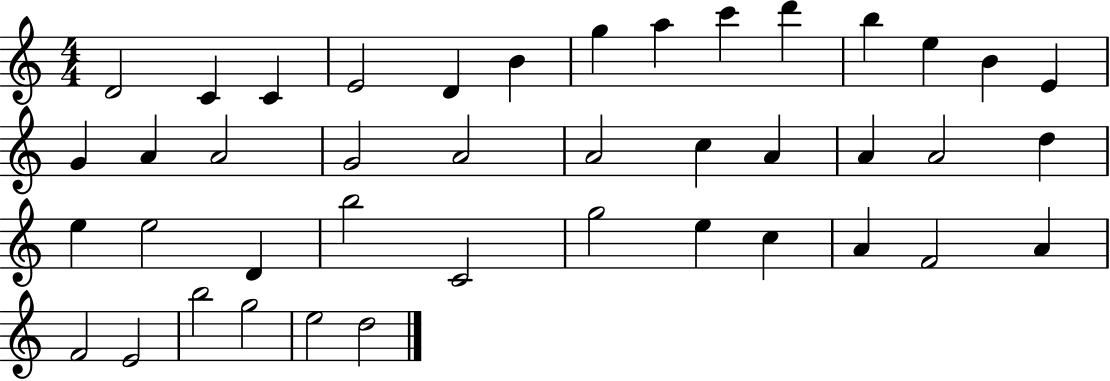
D4/h C4/q C4/q E4/h D4/q B4/q G5/q A5/q C6/q D6/q B5/q E5/q B4/q E4/q G4/q A4/q A4/h G4/h A4/h A4/h C5/q A4/q A4/q A4/h D5/q E5/q E5/h D4/q B5/h C4/h G5/h E5/q C5/q A4/q F4/h A4/q F4/h E4/h B5/h G5/h E5/h D5/h